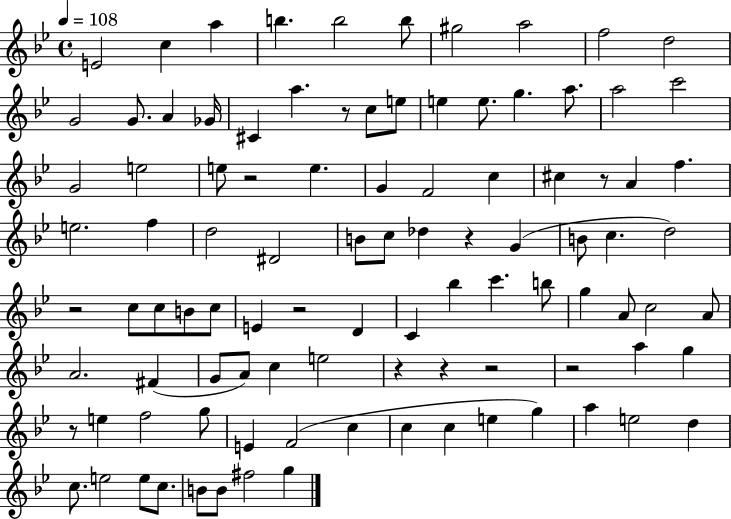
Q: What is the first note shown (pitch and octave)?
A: E4